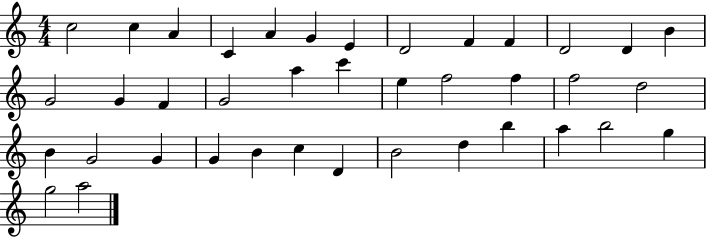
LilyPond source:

{
  \clef treble
  \numericTimeSignature
  \time 4/4
  \key c \major
  c''2 c''4 a'4 | c'4 a'4 g'4 e'4 | d'2 f'4 f'4 | d'2 d'4 b'4 | \break g'2 g'4 f'4 | g'2 a''4 c'''4 | e''4 f''2 f''4 | f''2 d''2 | \break b'4 g'2 g'4 | g'4 b'4 c''4 d'4 | b'2 d''4 b''4 | a''4 b''2 g''4 | \break g''2 a''2 | \bar "|."
}